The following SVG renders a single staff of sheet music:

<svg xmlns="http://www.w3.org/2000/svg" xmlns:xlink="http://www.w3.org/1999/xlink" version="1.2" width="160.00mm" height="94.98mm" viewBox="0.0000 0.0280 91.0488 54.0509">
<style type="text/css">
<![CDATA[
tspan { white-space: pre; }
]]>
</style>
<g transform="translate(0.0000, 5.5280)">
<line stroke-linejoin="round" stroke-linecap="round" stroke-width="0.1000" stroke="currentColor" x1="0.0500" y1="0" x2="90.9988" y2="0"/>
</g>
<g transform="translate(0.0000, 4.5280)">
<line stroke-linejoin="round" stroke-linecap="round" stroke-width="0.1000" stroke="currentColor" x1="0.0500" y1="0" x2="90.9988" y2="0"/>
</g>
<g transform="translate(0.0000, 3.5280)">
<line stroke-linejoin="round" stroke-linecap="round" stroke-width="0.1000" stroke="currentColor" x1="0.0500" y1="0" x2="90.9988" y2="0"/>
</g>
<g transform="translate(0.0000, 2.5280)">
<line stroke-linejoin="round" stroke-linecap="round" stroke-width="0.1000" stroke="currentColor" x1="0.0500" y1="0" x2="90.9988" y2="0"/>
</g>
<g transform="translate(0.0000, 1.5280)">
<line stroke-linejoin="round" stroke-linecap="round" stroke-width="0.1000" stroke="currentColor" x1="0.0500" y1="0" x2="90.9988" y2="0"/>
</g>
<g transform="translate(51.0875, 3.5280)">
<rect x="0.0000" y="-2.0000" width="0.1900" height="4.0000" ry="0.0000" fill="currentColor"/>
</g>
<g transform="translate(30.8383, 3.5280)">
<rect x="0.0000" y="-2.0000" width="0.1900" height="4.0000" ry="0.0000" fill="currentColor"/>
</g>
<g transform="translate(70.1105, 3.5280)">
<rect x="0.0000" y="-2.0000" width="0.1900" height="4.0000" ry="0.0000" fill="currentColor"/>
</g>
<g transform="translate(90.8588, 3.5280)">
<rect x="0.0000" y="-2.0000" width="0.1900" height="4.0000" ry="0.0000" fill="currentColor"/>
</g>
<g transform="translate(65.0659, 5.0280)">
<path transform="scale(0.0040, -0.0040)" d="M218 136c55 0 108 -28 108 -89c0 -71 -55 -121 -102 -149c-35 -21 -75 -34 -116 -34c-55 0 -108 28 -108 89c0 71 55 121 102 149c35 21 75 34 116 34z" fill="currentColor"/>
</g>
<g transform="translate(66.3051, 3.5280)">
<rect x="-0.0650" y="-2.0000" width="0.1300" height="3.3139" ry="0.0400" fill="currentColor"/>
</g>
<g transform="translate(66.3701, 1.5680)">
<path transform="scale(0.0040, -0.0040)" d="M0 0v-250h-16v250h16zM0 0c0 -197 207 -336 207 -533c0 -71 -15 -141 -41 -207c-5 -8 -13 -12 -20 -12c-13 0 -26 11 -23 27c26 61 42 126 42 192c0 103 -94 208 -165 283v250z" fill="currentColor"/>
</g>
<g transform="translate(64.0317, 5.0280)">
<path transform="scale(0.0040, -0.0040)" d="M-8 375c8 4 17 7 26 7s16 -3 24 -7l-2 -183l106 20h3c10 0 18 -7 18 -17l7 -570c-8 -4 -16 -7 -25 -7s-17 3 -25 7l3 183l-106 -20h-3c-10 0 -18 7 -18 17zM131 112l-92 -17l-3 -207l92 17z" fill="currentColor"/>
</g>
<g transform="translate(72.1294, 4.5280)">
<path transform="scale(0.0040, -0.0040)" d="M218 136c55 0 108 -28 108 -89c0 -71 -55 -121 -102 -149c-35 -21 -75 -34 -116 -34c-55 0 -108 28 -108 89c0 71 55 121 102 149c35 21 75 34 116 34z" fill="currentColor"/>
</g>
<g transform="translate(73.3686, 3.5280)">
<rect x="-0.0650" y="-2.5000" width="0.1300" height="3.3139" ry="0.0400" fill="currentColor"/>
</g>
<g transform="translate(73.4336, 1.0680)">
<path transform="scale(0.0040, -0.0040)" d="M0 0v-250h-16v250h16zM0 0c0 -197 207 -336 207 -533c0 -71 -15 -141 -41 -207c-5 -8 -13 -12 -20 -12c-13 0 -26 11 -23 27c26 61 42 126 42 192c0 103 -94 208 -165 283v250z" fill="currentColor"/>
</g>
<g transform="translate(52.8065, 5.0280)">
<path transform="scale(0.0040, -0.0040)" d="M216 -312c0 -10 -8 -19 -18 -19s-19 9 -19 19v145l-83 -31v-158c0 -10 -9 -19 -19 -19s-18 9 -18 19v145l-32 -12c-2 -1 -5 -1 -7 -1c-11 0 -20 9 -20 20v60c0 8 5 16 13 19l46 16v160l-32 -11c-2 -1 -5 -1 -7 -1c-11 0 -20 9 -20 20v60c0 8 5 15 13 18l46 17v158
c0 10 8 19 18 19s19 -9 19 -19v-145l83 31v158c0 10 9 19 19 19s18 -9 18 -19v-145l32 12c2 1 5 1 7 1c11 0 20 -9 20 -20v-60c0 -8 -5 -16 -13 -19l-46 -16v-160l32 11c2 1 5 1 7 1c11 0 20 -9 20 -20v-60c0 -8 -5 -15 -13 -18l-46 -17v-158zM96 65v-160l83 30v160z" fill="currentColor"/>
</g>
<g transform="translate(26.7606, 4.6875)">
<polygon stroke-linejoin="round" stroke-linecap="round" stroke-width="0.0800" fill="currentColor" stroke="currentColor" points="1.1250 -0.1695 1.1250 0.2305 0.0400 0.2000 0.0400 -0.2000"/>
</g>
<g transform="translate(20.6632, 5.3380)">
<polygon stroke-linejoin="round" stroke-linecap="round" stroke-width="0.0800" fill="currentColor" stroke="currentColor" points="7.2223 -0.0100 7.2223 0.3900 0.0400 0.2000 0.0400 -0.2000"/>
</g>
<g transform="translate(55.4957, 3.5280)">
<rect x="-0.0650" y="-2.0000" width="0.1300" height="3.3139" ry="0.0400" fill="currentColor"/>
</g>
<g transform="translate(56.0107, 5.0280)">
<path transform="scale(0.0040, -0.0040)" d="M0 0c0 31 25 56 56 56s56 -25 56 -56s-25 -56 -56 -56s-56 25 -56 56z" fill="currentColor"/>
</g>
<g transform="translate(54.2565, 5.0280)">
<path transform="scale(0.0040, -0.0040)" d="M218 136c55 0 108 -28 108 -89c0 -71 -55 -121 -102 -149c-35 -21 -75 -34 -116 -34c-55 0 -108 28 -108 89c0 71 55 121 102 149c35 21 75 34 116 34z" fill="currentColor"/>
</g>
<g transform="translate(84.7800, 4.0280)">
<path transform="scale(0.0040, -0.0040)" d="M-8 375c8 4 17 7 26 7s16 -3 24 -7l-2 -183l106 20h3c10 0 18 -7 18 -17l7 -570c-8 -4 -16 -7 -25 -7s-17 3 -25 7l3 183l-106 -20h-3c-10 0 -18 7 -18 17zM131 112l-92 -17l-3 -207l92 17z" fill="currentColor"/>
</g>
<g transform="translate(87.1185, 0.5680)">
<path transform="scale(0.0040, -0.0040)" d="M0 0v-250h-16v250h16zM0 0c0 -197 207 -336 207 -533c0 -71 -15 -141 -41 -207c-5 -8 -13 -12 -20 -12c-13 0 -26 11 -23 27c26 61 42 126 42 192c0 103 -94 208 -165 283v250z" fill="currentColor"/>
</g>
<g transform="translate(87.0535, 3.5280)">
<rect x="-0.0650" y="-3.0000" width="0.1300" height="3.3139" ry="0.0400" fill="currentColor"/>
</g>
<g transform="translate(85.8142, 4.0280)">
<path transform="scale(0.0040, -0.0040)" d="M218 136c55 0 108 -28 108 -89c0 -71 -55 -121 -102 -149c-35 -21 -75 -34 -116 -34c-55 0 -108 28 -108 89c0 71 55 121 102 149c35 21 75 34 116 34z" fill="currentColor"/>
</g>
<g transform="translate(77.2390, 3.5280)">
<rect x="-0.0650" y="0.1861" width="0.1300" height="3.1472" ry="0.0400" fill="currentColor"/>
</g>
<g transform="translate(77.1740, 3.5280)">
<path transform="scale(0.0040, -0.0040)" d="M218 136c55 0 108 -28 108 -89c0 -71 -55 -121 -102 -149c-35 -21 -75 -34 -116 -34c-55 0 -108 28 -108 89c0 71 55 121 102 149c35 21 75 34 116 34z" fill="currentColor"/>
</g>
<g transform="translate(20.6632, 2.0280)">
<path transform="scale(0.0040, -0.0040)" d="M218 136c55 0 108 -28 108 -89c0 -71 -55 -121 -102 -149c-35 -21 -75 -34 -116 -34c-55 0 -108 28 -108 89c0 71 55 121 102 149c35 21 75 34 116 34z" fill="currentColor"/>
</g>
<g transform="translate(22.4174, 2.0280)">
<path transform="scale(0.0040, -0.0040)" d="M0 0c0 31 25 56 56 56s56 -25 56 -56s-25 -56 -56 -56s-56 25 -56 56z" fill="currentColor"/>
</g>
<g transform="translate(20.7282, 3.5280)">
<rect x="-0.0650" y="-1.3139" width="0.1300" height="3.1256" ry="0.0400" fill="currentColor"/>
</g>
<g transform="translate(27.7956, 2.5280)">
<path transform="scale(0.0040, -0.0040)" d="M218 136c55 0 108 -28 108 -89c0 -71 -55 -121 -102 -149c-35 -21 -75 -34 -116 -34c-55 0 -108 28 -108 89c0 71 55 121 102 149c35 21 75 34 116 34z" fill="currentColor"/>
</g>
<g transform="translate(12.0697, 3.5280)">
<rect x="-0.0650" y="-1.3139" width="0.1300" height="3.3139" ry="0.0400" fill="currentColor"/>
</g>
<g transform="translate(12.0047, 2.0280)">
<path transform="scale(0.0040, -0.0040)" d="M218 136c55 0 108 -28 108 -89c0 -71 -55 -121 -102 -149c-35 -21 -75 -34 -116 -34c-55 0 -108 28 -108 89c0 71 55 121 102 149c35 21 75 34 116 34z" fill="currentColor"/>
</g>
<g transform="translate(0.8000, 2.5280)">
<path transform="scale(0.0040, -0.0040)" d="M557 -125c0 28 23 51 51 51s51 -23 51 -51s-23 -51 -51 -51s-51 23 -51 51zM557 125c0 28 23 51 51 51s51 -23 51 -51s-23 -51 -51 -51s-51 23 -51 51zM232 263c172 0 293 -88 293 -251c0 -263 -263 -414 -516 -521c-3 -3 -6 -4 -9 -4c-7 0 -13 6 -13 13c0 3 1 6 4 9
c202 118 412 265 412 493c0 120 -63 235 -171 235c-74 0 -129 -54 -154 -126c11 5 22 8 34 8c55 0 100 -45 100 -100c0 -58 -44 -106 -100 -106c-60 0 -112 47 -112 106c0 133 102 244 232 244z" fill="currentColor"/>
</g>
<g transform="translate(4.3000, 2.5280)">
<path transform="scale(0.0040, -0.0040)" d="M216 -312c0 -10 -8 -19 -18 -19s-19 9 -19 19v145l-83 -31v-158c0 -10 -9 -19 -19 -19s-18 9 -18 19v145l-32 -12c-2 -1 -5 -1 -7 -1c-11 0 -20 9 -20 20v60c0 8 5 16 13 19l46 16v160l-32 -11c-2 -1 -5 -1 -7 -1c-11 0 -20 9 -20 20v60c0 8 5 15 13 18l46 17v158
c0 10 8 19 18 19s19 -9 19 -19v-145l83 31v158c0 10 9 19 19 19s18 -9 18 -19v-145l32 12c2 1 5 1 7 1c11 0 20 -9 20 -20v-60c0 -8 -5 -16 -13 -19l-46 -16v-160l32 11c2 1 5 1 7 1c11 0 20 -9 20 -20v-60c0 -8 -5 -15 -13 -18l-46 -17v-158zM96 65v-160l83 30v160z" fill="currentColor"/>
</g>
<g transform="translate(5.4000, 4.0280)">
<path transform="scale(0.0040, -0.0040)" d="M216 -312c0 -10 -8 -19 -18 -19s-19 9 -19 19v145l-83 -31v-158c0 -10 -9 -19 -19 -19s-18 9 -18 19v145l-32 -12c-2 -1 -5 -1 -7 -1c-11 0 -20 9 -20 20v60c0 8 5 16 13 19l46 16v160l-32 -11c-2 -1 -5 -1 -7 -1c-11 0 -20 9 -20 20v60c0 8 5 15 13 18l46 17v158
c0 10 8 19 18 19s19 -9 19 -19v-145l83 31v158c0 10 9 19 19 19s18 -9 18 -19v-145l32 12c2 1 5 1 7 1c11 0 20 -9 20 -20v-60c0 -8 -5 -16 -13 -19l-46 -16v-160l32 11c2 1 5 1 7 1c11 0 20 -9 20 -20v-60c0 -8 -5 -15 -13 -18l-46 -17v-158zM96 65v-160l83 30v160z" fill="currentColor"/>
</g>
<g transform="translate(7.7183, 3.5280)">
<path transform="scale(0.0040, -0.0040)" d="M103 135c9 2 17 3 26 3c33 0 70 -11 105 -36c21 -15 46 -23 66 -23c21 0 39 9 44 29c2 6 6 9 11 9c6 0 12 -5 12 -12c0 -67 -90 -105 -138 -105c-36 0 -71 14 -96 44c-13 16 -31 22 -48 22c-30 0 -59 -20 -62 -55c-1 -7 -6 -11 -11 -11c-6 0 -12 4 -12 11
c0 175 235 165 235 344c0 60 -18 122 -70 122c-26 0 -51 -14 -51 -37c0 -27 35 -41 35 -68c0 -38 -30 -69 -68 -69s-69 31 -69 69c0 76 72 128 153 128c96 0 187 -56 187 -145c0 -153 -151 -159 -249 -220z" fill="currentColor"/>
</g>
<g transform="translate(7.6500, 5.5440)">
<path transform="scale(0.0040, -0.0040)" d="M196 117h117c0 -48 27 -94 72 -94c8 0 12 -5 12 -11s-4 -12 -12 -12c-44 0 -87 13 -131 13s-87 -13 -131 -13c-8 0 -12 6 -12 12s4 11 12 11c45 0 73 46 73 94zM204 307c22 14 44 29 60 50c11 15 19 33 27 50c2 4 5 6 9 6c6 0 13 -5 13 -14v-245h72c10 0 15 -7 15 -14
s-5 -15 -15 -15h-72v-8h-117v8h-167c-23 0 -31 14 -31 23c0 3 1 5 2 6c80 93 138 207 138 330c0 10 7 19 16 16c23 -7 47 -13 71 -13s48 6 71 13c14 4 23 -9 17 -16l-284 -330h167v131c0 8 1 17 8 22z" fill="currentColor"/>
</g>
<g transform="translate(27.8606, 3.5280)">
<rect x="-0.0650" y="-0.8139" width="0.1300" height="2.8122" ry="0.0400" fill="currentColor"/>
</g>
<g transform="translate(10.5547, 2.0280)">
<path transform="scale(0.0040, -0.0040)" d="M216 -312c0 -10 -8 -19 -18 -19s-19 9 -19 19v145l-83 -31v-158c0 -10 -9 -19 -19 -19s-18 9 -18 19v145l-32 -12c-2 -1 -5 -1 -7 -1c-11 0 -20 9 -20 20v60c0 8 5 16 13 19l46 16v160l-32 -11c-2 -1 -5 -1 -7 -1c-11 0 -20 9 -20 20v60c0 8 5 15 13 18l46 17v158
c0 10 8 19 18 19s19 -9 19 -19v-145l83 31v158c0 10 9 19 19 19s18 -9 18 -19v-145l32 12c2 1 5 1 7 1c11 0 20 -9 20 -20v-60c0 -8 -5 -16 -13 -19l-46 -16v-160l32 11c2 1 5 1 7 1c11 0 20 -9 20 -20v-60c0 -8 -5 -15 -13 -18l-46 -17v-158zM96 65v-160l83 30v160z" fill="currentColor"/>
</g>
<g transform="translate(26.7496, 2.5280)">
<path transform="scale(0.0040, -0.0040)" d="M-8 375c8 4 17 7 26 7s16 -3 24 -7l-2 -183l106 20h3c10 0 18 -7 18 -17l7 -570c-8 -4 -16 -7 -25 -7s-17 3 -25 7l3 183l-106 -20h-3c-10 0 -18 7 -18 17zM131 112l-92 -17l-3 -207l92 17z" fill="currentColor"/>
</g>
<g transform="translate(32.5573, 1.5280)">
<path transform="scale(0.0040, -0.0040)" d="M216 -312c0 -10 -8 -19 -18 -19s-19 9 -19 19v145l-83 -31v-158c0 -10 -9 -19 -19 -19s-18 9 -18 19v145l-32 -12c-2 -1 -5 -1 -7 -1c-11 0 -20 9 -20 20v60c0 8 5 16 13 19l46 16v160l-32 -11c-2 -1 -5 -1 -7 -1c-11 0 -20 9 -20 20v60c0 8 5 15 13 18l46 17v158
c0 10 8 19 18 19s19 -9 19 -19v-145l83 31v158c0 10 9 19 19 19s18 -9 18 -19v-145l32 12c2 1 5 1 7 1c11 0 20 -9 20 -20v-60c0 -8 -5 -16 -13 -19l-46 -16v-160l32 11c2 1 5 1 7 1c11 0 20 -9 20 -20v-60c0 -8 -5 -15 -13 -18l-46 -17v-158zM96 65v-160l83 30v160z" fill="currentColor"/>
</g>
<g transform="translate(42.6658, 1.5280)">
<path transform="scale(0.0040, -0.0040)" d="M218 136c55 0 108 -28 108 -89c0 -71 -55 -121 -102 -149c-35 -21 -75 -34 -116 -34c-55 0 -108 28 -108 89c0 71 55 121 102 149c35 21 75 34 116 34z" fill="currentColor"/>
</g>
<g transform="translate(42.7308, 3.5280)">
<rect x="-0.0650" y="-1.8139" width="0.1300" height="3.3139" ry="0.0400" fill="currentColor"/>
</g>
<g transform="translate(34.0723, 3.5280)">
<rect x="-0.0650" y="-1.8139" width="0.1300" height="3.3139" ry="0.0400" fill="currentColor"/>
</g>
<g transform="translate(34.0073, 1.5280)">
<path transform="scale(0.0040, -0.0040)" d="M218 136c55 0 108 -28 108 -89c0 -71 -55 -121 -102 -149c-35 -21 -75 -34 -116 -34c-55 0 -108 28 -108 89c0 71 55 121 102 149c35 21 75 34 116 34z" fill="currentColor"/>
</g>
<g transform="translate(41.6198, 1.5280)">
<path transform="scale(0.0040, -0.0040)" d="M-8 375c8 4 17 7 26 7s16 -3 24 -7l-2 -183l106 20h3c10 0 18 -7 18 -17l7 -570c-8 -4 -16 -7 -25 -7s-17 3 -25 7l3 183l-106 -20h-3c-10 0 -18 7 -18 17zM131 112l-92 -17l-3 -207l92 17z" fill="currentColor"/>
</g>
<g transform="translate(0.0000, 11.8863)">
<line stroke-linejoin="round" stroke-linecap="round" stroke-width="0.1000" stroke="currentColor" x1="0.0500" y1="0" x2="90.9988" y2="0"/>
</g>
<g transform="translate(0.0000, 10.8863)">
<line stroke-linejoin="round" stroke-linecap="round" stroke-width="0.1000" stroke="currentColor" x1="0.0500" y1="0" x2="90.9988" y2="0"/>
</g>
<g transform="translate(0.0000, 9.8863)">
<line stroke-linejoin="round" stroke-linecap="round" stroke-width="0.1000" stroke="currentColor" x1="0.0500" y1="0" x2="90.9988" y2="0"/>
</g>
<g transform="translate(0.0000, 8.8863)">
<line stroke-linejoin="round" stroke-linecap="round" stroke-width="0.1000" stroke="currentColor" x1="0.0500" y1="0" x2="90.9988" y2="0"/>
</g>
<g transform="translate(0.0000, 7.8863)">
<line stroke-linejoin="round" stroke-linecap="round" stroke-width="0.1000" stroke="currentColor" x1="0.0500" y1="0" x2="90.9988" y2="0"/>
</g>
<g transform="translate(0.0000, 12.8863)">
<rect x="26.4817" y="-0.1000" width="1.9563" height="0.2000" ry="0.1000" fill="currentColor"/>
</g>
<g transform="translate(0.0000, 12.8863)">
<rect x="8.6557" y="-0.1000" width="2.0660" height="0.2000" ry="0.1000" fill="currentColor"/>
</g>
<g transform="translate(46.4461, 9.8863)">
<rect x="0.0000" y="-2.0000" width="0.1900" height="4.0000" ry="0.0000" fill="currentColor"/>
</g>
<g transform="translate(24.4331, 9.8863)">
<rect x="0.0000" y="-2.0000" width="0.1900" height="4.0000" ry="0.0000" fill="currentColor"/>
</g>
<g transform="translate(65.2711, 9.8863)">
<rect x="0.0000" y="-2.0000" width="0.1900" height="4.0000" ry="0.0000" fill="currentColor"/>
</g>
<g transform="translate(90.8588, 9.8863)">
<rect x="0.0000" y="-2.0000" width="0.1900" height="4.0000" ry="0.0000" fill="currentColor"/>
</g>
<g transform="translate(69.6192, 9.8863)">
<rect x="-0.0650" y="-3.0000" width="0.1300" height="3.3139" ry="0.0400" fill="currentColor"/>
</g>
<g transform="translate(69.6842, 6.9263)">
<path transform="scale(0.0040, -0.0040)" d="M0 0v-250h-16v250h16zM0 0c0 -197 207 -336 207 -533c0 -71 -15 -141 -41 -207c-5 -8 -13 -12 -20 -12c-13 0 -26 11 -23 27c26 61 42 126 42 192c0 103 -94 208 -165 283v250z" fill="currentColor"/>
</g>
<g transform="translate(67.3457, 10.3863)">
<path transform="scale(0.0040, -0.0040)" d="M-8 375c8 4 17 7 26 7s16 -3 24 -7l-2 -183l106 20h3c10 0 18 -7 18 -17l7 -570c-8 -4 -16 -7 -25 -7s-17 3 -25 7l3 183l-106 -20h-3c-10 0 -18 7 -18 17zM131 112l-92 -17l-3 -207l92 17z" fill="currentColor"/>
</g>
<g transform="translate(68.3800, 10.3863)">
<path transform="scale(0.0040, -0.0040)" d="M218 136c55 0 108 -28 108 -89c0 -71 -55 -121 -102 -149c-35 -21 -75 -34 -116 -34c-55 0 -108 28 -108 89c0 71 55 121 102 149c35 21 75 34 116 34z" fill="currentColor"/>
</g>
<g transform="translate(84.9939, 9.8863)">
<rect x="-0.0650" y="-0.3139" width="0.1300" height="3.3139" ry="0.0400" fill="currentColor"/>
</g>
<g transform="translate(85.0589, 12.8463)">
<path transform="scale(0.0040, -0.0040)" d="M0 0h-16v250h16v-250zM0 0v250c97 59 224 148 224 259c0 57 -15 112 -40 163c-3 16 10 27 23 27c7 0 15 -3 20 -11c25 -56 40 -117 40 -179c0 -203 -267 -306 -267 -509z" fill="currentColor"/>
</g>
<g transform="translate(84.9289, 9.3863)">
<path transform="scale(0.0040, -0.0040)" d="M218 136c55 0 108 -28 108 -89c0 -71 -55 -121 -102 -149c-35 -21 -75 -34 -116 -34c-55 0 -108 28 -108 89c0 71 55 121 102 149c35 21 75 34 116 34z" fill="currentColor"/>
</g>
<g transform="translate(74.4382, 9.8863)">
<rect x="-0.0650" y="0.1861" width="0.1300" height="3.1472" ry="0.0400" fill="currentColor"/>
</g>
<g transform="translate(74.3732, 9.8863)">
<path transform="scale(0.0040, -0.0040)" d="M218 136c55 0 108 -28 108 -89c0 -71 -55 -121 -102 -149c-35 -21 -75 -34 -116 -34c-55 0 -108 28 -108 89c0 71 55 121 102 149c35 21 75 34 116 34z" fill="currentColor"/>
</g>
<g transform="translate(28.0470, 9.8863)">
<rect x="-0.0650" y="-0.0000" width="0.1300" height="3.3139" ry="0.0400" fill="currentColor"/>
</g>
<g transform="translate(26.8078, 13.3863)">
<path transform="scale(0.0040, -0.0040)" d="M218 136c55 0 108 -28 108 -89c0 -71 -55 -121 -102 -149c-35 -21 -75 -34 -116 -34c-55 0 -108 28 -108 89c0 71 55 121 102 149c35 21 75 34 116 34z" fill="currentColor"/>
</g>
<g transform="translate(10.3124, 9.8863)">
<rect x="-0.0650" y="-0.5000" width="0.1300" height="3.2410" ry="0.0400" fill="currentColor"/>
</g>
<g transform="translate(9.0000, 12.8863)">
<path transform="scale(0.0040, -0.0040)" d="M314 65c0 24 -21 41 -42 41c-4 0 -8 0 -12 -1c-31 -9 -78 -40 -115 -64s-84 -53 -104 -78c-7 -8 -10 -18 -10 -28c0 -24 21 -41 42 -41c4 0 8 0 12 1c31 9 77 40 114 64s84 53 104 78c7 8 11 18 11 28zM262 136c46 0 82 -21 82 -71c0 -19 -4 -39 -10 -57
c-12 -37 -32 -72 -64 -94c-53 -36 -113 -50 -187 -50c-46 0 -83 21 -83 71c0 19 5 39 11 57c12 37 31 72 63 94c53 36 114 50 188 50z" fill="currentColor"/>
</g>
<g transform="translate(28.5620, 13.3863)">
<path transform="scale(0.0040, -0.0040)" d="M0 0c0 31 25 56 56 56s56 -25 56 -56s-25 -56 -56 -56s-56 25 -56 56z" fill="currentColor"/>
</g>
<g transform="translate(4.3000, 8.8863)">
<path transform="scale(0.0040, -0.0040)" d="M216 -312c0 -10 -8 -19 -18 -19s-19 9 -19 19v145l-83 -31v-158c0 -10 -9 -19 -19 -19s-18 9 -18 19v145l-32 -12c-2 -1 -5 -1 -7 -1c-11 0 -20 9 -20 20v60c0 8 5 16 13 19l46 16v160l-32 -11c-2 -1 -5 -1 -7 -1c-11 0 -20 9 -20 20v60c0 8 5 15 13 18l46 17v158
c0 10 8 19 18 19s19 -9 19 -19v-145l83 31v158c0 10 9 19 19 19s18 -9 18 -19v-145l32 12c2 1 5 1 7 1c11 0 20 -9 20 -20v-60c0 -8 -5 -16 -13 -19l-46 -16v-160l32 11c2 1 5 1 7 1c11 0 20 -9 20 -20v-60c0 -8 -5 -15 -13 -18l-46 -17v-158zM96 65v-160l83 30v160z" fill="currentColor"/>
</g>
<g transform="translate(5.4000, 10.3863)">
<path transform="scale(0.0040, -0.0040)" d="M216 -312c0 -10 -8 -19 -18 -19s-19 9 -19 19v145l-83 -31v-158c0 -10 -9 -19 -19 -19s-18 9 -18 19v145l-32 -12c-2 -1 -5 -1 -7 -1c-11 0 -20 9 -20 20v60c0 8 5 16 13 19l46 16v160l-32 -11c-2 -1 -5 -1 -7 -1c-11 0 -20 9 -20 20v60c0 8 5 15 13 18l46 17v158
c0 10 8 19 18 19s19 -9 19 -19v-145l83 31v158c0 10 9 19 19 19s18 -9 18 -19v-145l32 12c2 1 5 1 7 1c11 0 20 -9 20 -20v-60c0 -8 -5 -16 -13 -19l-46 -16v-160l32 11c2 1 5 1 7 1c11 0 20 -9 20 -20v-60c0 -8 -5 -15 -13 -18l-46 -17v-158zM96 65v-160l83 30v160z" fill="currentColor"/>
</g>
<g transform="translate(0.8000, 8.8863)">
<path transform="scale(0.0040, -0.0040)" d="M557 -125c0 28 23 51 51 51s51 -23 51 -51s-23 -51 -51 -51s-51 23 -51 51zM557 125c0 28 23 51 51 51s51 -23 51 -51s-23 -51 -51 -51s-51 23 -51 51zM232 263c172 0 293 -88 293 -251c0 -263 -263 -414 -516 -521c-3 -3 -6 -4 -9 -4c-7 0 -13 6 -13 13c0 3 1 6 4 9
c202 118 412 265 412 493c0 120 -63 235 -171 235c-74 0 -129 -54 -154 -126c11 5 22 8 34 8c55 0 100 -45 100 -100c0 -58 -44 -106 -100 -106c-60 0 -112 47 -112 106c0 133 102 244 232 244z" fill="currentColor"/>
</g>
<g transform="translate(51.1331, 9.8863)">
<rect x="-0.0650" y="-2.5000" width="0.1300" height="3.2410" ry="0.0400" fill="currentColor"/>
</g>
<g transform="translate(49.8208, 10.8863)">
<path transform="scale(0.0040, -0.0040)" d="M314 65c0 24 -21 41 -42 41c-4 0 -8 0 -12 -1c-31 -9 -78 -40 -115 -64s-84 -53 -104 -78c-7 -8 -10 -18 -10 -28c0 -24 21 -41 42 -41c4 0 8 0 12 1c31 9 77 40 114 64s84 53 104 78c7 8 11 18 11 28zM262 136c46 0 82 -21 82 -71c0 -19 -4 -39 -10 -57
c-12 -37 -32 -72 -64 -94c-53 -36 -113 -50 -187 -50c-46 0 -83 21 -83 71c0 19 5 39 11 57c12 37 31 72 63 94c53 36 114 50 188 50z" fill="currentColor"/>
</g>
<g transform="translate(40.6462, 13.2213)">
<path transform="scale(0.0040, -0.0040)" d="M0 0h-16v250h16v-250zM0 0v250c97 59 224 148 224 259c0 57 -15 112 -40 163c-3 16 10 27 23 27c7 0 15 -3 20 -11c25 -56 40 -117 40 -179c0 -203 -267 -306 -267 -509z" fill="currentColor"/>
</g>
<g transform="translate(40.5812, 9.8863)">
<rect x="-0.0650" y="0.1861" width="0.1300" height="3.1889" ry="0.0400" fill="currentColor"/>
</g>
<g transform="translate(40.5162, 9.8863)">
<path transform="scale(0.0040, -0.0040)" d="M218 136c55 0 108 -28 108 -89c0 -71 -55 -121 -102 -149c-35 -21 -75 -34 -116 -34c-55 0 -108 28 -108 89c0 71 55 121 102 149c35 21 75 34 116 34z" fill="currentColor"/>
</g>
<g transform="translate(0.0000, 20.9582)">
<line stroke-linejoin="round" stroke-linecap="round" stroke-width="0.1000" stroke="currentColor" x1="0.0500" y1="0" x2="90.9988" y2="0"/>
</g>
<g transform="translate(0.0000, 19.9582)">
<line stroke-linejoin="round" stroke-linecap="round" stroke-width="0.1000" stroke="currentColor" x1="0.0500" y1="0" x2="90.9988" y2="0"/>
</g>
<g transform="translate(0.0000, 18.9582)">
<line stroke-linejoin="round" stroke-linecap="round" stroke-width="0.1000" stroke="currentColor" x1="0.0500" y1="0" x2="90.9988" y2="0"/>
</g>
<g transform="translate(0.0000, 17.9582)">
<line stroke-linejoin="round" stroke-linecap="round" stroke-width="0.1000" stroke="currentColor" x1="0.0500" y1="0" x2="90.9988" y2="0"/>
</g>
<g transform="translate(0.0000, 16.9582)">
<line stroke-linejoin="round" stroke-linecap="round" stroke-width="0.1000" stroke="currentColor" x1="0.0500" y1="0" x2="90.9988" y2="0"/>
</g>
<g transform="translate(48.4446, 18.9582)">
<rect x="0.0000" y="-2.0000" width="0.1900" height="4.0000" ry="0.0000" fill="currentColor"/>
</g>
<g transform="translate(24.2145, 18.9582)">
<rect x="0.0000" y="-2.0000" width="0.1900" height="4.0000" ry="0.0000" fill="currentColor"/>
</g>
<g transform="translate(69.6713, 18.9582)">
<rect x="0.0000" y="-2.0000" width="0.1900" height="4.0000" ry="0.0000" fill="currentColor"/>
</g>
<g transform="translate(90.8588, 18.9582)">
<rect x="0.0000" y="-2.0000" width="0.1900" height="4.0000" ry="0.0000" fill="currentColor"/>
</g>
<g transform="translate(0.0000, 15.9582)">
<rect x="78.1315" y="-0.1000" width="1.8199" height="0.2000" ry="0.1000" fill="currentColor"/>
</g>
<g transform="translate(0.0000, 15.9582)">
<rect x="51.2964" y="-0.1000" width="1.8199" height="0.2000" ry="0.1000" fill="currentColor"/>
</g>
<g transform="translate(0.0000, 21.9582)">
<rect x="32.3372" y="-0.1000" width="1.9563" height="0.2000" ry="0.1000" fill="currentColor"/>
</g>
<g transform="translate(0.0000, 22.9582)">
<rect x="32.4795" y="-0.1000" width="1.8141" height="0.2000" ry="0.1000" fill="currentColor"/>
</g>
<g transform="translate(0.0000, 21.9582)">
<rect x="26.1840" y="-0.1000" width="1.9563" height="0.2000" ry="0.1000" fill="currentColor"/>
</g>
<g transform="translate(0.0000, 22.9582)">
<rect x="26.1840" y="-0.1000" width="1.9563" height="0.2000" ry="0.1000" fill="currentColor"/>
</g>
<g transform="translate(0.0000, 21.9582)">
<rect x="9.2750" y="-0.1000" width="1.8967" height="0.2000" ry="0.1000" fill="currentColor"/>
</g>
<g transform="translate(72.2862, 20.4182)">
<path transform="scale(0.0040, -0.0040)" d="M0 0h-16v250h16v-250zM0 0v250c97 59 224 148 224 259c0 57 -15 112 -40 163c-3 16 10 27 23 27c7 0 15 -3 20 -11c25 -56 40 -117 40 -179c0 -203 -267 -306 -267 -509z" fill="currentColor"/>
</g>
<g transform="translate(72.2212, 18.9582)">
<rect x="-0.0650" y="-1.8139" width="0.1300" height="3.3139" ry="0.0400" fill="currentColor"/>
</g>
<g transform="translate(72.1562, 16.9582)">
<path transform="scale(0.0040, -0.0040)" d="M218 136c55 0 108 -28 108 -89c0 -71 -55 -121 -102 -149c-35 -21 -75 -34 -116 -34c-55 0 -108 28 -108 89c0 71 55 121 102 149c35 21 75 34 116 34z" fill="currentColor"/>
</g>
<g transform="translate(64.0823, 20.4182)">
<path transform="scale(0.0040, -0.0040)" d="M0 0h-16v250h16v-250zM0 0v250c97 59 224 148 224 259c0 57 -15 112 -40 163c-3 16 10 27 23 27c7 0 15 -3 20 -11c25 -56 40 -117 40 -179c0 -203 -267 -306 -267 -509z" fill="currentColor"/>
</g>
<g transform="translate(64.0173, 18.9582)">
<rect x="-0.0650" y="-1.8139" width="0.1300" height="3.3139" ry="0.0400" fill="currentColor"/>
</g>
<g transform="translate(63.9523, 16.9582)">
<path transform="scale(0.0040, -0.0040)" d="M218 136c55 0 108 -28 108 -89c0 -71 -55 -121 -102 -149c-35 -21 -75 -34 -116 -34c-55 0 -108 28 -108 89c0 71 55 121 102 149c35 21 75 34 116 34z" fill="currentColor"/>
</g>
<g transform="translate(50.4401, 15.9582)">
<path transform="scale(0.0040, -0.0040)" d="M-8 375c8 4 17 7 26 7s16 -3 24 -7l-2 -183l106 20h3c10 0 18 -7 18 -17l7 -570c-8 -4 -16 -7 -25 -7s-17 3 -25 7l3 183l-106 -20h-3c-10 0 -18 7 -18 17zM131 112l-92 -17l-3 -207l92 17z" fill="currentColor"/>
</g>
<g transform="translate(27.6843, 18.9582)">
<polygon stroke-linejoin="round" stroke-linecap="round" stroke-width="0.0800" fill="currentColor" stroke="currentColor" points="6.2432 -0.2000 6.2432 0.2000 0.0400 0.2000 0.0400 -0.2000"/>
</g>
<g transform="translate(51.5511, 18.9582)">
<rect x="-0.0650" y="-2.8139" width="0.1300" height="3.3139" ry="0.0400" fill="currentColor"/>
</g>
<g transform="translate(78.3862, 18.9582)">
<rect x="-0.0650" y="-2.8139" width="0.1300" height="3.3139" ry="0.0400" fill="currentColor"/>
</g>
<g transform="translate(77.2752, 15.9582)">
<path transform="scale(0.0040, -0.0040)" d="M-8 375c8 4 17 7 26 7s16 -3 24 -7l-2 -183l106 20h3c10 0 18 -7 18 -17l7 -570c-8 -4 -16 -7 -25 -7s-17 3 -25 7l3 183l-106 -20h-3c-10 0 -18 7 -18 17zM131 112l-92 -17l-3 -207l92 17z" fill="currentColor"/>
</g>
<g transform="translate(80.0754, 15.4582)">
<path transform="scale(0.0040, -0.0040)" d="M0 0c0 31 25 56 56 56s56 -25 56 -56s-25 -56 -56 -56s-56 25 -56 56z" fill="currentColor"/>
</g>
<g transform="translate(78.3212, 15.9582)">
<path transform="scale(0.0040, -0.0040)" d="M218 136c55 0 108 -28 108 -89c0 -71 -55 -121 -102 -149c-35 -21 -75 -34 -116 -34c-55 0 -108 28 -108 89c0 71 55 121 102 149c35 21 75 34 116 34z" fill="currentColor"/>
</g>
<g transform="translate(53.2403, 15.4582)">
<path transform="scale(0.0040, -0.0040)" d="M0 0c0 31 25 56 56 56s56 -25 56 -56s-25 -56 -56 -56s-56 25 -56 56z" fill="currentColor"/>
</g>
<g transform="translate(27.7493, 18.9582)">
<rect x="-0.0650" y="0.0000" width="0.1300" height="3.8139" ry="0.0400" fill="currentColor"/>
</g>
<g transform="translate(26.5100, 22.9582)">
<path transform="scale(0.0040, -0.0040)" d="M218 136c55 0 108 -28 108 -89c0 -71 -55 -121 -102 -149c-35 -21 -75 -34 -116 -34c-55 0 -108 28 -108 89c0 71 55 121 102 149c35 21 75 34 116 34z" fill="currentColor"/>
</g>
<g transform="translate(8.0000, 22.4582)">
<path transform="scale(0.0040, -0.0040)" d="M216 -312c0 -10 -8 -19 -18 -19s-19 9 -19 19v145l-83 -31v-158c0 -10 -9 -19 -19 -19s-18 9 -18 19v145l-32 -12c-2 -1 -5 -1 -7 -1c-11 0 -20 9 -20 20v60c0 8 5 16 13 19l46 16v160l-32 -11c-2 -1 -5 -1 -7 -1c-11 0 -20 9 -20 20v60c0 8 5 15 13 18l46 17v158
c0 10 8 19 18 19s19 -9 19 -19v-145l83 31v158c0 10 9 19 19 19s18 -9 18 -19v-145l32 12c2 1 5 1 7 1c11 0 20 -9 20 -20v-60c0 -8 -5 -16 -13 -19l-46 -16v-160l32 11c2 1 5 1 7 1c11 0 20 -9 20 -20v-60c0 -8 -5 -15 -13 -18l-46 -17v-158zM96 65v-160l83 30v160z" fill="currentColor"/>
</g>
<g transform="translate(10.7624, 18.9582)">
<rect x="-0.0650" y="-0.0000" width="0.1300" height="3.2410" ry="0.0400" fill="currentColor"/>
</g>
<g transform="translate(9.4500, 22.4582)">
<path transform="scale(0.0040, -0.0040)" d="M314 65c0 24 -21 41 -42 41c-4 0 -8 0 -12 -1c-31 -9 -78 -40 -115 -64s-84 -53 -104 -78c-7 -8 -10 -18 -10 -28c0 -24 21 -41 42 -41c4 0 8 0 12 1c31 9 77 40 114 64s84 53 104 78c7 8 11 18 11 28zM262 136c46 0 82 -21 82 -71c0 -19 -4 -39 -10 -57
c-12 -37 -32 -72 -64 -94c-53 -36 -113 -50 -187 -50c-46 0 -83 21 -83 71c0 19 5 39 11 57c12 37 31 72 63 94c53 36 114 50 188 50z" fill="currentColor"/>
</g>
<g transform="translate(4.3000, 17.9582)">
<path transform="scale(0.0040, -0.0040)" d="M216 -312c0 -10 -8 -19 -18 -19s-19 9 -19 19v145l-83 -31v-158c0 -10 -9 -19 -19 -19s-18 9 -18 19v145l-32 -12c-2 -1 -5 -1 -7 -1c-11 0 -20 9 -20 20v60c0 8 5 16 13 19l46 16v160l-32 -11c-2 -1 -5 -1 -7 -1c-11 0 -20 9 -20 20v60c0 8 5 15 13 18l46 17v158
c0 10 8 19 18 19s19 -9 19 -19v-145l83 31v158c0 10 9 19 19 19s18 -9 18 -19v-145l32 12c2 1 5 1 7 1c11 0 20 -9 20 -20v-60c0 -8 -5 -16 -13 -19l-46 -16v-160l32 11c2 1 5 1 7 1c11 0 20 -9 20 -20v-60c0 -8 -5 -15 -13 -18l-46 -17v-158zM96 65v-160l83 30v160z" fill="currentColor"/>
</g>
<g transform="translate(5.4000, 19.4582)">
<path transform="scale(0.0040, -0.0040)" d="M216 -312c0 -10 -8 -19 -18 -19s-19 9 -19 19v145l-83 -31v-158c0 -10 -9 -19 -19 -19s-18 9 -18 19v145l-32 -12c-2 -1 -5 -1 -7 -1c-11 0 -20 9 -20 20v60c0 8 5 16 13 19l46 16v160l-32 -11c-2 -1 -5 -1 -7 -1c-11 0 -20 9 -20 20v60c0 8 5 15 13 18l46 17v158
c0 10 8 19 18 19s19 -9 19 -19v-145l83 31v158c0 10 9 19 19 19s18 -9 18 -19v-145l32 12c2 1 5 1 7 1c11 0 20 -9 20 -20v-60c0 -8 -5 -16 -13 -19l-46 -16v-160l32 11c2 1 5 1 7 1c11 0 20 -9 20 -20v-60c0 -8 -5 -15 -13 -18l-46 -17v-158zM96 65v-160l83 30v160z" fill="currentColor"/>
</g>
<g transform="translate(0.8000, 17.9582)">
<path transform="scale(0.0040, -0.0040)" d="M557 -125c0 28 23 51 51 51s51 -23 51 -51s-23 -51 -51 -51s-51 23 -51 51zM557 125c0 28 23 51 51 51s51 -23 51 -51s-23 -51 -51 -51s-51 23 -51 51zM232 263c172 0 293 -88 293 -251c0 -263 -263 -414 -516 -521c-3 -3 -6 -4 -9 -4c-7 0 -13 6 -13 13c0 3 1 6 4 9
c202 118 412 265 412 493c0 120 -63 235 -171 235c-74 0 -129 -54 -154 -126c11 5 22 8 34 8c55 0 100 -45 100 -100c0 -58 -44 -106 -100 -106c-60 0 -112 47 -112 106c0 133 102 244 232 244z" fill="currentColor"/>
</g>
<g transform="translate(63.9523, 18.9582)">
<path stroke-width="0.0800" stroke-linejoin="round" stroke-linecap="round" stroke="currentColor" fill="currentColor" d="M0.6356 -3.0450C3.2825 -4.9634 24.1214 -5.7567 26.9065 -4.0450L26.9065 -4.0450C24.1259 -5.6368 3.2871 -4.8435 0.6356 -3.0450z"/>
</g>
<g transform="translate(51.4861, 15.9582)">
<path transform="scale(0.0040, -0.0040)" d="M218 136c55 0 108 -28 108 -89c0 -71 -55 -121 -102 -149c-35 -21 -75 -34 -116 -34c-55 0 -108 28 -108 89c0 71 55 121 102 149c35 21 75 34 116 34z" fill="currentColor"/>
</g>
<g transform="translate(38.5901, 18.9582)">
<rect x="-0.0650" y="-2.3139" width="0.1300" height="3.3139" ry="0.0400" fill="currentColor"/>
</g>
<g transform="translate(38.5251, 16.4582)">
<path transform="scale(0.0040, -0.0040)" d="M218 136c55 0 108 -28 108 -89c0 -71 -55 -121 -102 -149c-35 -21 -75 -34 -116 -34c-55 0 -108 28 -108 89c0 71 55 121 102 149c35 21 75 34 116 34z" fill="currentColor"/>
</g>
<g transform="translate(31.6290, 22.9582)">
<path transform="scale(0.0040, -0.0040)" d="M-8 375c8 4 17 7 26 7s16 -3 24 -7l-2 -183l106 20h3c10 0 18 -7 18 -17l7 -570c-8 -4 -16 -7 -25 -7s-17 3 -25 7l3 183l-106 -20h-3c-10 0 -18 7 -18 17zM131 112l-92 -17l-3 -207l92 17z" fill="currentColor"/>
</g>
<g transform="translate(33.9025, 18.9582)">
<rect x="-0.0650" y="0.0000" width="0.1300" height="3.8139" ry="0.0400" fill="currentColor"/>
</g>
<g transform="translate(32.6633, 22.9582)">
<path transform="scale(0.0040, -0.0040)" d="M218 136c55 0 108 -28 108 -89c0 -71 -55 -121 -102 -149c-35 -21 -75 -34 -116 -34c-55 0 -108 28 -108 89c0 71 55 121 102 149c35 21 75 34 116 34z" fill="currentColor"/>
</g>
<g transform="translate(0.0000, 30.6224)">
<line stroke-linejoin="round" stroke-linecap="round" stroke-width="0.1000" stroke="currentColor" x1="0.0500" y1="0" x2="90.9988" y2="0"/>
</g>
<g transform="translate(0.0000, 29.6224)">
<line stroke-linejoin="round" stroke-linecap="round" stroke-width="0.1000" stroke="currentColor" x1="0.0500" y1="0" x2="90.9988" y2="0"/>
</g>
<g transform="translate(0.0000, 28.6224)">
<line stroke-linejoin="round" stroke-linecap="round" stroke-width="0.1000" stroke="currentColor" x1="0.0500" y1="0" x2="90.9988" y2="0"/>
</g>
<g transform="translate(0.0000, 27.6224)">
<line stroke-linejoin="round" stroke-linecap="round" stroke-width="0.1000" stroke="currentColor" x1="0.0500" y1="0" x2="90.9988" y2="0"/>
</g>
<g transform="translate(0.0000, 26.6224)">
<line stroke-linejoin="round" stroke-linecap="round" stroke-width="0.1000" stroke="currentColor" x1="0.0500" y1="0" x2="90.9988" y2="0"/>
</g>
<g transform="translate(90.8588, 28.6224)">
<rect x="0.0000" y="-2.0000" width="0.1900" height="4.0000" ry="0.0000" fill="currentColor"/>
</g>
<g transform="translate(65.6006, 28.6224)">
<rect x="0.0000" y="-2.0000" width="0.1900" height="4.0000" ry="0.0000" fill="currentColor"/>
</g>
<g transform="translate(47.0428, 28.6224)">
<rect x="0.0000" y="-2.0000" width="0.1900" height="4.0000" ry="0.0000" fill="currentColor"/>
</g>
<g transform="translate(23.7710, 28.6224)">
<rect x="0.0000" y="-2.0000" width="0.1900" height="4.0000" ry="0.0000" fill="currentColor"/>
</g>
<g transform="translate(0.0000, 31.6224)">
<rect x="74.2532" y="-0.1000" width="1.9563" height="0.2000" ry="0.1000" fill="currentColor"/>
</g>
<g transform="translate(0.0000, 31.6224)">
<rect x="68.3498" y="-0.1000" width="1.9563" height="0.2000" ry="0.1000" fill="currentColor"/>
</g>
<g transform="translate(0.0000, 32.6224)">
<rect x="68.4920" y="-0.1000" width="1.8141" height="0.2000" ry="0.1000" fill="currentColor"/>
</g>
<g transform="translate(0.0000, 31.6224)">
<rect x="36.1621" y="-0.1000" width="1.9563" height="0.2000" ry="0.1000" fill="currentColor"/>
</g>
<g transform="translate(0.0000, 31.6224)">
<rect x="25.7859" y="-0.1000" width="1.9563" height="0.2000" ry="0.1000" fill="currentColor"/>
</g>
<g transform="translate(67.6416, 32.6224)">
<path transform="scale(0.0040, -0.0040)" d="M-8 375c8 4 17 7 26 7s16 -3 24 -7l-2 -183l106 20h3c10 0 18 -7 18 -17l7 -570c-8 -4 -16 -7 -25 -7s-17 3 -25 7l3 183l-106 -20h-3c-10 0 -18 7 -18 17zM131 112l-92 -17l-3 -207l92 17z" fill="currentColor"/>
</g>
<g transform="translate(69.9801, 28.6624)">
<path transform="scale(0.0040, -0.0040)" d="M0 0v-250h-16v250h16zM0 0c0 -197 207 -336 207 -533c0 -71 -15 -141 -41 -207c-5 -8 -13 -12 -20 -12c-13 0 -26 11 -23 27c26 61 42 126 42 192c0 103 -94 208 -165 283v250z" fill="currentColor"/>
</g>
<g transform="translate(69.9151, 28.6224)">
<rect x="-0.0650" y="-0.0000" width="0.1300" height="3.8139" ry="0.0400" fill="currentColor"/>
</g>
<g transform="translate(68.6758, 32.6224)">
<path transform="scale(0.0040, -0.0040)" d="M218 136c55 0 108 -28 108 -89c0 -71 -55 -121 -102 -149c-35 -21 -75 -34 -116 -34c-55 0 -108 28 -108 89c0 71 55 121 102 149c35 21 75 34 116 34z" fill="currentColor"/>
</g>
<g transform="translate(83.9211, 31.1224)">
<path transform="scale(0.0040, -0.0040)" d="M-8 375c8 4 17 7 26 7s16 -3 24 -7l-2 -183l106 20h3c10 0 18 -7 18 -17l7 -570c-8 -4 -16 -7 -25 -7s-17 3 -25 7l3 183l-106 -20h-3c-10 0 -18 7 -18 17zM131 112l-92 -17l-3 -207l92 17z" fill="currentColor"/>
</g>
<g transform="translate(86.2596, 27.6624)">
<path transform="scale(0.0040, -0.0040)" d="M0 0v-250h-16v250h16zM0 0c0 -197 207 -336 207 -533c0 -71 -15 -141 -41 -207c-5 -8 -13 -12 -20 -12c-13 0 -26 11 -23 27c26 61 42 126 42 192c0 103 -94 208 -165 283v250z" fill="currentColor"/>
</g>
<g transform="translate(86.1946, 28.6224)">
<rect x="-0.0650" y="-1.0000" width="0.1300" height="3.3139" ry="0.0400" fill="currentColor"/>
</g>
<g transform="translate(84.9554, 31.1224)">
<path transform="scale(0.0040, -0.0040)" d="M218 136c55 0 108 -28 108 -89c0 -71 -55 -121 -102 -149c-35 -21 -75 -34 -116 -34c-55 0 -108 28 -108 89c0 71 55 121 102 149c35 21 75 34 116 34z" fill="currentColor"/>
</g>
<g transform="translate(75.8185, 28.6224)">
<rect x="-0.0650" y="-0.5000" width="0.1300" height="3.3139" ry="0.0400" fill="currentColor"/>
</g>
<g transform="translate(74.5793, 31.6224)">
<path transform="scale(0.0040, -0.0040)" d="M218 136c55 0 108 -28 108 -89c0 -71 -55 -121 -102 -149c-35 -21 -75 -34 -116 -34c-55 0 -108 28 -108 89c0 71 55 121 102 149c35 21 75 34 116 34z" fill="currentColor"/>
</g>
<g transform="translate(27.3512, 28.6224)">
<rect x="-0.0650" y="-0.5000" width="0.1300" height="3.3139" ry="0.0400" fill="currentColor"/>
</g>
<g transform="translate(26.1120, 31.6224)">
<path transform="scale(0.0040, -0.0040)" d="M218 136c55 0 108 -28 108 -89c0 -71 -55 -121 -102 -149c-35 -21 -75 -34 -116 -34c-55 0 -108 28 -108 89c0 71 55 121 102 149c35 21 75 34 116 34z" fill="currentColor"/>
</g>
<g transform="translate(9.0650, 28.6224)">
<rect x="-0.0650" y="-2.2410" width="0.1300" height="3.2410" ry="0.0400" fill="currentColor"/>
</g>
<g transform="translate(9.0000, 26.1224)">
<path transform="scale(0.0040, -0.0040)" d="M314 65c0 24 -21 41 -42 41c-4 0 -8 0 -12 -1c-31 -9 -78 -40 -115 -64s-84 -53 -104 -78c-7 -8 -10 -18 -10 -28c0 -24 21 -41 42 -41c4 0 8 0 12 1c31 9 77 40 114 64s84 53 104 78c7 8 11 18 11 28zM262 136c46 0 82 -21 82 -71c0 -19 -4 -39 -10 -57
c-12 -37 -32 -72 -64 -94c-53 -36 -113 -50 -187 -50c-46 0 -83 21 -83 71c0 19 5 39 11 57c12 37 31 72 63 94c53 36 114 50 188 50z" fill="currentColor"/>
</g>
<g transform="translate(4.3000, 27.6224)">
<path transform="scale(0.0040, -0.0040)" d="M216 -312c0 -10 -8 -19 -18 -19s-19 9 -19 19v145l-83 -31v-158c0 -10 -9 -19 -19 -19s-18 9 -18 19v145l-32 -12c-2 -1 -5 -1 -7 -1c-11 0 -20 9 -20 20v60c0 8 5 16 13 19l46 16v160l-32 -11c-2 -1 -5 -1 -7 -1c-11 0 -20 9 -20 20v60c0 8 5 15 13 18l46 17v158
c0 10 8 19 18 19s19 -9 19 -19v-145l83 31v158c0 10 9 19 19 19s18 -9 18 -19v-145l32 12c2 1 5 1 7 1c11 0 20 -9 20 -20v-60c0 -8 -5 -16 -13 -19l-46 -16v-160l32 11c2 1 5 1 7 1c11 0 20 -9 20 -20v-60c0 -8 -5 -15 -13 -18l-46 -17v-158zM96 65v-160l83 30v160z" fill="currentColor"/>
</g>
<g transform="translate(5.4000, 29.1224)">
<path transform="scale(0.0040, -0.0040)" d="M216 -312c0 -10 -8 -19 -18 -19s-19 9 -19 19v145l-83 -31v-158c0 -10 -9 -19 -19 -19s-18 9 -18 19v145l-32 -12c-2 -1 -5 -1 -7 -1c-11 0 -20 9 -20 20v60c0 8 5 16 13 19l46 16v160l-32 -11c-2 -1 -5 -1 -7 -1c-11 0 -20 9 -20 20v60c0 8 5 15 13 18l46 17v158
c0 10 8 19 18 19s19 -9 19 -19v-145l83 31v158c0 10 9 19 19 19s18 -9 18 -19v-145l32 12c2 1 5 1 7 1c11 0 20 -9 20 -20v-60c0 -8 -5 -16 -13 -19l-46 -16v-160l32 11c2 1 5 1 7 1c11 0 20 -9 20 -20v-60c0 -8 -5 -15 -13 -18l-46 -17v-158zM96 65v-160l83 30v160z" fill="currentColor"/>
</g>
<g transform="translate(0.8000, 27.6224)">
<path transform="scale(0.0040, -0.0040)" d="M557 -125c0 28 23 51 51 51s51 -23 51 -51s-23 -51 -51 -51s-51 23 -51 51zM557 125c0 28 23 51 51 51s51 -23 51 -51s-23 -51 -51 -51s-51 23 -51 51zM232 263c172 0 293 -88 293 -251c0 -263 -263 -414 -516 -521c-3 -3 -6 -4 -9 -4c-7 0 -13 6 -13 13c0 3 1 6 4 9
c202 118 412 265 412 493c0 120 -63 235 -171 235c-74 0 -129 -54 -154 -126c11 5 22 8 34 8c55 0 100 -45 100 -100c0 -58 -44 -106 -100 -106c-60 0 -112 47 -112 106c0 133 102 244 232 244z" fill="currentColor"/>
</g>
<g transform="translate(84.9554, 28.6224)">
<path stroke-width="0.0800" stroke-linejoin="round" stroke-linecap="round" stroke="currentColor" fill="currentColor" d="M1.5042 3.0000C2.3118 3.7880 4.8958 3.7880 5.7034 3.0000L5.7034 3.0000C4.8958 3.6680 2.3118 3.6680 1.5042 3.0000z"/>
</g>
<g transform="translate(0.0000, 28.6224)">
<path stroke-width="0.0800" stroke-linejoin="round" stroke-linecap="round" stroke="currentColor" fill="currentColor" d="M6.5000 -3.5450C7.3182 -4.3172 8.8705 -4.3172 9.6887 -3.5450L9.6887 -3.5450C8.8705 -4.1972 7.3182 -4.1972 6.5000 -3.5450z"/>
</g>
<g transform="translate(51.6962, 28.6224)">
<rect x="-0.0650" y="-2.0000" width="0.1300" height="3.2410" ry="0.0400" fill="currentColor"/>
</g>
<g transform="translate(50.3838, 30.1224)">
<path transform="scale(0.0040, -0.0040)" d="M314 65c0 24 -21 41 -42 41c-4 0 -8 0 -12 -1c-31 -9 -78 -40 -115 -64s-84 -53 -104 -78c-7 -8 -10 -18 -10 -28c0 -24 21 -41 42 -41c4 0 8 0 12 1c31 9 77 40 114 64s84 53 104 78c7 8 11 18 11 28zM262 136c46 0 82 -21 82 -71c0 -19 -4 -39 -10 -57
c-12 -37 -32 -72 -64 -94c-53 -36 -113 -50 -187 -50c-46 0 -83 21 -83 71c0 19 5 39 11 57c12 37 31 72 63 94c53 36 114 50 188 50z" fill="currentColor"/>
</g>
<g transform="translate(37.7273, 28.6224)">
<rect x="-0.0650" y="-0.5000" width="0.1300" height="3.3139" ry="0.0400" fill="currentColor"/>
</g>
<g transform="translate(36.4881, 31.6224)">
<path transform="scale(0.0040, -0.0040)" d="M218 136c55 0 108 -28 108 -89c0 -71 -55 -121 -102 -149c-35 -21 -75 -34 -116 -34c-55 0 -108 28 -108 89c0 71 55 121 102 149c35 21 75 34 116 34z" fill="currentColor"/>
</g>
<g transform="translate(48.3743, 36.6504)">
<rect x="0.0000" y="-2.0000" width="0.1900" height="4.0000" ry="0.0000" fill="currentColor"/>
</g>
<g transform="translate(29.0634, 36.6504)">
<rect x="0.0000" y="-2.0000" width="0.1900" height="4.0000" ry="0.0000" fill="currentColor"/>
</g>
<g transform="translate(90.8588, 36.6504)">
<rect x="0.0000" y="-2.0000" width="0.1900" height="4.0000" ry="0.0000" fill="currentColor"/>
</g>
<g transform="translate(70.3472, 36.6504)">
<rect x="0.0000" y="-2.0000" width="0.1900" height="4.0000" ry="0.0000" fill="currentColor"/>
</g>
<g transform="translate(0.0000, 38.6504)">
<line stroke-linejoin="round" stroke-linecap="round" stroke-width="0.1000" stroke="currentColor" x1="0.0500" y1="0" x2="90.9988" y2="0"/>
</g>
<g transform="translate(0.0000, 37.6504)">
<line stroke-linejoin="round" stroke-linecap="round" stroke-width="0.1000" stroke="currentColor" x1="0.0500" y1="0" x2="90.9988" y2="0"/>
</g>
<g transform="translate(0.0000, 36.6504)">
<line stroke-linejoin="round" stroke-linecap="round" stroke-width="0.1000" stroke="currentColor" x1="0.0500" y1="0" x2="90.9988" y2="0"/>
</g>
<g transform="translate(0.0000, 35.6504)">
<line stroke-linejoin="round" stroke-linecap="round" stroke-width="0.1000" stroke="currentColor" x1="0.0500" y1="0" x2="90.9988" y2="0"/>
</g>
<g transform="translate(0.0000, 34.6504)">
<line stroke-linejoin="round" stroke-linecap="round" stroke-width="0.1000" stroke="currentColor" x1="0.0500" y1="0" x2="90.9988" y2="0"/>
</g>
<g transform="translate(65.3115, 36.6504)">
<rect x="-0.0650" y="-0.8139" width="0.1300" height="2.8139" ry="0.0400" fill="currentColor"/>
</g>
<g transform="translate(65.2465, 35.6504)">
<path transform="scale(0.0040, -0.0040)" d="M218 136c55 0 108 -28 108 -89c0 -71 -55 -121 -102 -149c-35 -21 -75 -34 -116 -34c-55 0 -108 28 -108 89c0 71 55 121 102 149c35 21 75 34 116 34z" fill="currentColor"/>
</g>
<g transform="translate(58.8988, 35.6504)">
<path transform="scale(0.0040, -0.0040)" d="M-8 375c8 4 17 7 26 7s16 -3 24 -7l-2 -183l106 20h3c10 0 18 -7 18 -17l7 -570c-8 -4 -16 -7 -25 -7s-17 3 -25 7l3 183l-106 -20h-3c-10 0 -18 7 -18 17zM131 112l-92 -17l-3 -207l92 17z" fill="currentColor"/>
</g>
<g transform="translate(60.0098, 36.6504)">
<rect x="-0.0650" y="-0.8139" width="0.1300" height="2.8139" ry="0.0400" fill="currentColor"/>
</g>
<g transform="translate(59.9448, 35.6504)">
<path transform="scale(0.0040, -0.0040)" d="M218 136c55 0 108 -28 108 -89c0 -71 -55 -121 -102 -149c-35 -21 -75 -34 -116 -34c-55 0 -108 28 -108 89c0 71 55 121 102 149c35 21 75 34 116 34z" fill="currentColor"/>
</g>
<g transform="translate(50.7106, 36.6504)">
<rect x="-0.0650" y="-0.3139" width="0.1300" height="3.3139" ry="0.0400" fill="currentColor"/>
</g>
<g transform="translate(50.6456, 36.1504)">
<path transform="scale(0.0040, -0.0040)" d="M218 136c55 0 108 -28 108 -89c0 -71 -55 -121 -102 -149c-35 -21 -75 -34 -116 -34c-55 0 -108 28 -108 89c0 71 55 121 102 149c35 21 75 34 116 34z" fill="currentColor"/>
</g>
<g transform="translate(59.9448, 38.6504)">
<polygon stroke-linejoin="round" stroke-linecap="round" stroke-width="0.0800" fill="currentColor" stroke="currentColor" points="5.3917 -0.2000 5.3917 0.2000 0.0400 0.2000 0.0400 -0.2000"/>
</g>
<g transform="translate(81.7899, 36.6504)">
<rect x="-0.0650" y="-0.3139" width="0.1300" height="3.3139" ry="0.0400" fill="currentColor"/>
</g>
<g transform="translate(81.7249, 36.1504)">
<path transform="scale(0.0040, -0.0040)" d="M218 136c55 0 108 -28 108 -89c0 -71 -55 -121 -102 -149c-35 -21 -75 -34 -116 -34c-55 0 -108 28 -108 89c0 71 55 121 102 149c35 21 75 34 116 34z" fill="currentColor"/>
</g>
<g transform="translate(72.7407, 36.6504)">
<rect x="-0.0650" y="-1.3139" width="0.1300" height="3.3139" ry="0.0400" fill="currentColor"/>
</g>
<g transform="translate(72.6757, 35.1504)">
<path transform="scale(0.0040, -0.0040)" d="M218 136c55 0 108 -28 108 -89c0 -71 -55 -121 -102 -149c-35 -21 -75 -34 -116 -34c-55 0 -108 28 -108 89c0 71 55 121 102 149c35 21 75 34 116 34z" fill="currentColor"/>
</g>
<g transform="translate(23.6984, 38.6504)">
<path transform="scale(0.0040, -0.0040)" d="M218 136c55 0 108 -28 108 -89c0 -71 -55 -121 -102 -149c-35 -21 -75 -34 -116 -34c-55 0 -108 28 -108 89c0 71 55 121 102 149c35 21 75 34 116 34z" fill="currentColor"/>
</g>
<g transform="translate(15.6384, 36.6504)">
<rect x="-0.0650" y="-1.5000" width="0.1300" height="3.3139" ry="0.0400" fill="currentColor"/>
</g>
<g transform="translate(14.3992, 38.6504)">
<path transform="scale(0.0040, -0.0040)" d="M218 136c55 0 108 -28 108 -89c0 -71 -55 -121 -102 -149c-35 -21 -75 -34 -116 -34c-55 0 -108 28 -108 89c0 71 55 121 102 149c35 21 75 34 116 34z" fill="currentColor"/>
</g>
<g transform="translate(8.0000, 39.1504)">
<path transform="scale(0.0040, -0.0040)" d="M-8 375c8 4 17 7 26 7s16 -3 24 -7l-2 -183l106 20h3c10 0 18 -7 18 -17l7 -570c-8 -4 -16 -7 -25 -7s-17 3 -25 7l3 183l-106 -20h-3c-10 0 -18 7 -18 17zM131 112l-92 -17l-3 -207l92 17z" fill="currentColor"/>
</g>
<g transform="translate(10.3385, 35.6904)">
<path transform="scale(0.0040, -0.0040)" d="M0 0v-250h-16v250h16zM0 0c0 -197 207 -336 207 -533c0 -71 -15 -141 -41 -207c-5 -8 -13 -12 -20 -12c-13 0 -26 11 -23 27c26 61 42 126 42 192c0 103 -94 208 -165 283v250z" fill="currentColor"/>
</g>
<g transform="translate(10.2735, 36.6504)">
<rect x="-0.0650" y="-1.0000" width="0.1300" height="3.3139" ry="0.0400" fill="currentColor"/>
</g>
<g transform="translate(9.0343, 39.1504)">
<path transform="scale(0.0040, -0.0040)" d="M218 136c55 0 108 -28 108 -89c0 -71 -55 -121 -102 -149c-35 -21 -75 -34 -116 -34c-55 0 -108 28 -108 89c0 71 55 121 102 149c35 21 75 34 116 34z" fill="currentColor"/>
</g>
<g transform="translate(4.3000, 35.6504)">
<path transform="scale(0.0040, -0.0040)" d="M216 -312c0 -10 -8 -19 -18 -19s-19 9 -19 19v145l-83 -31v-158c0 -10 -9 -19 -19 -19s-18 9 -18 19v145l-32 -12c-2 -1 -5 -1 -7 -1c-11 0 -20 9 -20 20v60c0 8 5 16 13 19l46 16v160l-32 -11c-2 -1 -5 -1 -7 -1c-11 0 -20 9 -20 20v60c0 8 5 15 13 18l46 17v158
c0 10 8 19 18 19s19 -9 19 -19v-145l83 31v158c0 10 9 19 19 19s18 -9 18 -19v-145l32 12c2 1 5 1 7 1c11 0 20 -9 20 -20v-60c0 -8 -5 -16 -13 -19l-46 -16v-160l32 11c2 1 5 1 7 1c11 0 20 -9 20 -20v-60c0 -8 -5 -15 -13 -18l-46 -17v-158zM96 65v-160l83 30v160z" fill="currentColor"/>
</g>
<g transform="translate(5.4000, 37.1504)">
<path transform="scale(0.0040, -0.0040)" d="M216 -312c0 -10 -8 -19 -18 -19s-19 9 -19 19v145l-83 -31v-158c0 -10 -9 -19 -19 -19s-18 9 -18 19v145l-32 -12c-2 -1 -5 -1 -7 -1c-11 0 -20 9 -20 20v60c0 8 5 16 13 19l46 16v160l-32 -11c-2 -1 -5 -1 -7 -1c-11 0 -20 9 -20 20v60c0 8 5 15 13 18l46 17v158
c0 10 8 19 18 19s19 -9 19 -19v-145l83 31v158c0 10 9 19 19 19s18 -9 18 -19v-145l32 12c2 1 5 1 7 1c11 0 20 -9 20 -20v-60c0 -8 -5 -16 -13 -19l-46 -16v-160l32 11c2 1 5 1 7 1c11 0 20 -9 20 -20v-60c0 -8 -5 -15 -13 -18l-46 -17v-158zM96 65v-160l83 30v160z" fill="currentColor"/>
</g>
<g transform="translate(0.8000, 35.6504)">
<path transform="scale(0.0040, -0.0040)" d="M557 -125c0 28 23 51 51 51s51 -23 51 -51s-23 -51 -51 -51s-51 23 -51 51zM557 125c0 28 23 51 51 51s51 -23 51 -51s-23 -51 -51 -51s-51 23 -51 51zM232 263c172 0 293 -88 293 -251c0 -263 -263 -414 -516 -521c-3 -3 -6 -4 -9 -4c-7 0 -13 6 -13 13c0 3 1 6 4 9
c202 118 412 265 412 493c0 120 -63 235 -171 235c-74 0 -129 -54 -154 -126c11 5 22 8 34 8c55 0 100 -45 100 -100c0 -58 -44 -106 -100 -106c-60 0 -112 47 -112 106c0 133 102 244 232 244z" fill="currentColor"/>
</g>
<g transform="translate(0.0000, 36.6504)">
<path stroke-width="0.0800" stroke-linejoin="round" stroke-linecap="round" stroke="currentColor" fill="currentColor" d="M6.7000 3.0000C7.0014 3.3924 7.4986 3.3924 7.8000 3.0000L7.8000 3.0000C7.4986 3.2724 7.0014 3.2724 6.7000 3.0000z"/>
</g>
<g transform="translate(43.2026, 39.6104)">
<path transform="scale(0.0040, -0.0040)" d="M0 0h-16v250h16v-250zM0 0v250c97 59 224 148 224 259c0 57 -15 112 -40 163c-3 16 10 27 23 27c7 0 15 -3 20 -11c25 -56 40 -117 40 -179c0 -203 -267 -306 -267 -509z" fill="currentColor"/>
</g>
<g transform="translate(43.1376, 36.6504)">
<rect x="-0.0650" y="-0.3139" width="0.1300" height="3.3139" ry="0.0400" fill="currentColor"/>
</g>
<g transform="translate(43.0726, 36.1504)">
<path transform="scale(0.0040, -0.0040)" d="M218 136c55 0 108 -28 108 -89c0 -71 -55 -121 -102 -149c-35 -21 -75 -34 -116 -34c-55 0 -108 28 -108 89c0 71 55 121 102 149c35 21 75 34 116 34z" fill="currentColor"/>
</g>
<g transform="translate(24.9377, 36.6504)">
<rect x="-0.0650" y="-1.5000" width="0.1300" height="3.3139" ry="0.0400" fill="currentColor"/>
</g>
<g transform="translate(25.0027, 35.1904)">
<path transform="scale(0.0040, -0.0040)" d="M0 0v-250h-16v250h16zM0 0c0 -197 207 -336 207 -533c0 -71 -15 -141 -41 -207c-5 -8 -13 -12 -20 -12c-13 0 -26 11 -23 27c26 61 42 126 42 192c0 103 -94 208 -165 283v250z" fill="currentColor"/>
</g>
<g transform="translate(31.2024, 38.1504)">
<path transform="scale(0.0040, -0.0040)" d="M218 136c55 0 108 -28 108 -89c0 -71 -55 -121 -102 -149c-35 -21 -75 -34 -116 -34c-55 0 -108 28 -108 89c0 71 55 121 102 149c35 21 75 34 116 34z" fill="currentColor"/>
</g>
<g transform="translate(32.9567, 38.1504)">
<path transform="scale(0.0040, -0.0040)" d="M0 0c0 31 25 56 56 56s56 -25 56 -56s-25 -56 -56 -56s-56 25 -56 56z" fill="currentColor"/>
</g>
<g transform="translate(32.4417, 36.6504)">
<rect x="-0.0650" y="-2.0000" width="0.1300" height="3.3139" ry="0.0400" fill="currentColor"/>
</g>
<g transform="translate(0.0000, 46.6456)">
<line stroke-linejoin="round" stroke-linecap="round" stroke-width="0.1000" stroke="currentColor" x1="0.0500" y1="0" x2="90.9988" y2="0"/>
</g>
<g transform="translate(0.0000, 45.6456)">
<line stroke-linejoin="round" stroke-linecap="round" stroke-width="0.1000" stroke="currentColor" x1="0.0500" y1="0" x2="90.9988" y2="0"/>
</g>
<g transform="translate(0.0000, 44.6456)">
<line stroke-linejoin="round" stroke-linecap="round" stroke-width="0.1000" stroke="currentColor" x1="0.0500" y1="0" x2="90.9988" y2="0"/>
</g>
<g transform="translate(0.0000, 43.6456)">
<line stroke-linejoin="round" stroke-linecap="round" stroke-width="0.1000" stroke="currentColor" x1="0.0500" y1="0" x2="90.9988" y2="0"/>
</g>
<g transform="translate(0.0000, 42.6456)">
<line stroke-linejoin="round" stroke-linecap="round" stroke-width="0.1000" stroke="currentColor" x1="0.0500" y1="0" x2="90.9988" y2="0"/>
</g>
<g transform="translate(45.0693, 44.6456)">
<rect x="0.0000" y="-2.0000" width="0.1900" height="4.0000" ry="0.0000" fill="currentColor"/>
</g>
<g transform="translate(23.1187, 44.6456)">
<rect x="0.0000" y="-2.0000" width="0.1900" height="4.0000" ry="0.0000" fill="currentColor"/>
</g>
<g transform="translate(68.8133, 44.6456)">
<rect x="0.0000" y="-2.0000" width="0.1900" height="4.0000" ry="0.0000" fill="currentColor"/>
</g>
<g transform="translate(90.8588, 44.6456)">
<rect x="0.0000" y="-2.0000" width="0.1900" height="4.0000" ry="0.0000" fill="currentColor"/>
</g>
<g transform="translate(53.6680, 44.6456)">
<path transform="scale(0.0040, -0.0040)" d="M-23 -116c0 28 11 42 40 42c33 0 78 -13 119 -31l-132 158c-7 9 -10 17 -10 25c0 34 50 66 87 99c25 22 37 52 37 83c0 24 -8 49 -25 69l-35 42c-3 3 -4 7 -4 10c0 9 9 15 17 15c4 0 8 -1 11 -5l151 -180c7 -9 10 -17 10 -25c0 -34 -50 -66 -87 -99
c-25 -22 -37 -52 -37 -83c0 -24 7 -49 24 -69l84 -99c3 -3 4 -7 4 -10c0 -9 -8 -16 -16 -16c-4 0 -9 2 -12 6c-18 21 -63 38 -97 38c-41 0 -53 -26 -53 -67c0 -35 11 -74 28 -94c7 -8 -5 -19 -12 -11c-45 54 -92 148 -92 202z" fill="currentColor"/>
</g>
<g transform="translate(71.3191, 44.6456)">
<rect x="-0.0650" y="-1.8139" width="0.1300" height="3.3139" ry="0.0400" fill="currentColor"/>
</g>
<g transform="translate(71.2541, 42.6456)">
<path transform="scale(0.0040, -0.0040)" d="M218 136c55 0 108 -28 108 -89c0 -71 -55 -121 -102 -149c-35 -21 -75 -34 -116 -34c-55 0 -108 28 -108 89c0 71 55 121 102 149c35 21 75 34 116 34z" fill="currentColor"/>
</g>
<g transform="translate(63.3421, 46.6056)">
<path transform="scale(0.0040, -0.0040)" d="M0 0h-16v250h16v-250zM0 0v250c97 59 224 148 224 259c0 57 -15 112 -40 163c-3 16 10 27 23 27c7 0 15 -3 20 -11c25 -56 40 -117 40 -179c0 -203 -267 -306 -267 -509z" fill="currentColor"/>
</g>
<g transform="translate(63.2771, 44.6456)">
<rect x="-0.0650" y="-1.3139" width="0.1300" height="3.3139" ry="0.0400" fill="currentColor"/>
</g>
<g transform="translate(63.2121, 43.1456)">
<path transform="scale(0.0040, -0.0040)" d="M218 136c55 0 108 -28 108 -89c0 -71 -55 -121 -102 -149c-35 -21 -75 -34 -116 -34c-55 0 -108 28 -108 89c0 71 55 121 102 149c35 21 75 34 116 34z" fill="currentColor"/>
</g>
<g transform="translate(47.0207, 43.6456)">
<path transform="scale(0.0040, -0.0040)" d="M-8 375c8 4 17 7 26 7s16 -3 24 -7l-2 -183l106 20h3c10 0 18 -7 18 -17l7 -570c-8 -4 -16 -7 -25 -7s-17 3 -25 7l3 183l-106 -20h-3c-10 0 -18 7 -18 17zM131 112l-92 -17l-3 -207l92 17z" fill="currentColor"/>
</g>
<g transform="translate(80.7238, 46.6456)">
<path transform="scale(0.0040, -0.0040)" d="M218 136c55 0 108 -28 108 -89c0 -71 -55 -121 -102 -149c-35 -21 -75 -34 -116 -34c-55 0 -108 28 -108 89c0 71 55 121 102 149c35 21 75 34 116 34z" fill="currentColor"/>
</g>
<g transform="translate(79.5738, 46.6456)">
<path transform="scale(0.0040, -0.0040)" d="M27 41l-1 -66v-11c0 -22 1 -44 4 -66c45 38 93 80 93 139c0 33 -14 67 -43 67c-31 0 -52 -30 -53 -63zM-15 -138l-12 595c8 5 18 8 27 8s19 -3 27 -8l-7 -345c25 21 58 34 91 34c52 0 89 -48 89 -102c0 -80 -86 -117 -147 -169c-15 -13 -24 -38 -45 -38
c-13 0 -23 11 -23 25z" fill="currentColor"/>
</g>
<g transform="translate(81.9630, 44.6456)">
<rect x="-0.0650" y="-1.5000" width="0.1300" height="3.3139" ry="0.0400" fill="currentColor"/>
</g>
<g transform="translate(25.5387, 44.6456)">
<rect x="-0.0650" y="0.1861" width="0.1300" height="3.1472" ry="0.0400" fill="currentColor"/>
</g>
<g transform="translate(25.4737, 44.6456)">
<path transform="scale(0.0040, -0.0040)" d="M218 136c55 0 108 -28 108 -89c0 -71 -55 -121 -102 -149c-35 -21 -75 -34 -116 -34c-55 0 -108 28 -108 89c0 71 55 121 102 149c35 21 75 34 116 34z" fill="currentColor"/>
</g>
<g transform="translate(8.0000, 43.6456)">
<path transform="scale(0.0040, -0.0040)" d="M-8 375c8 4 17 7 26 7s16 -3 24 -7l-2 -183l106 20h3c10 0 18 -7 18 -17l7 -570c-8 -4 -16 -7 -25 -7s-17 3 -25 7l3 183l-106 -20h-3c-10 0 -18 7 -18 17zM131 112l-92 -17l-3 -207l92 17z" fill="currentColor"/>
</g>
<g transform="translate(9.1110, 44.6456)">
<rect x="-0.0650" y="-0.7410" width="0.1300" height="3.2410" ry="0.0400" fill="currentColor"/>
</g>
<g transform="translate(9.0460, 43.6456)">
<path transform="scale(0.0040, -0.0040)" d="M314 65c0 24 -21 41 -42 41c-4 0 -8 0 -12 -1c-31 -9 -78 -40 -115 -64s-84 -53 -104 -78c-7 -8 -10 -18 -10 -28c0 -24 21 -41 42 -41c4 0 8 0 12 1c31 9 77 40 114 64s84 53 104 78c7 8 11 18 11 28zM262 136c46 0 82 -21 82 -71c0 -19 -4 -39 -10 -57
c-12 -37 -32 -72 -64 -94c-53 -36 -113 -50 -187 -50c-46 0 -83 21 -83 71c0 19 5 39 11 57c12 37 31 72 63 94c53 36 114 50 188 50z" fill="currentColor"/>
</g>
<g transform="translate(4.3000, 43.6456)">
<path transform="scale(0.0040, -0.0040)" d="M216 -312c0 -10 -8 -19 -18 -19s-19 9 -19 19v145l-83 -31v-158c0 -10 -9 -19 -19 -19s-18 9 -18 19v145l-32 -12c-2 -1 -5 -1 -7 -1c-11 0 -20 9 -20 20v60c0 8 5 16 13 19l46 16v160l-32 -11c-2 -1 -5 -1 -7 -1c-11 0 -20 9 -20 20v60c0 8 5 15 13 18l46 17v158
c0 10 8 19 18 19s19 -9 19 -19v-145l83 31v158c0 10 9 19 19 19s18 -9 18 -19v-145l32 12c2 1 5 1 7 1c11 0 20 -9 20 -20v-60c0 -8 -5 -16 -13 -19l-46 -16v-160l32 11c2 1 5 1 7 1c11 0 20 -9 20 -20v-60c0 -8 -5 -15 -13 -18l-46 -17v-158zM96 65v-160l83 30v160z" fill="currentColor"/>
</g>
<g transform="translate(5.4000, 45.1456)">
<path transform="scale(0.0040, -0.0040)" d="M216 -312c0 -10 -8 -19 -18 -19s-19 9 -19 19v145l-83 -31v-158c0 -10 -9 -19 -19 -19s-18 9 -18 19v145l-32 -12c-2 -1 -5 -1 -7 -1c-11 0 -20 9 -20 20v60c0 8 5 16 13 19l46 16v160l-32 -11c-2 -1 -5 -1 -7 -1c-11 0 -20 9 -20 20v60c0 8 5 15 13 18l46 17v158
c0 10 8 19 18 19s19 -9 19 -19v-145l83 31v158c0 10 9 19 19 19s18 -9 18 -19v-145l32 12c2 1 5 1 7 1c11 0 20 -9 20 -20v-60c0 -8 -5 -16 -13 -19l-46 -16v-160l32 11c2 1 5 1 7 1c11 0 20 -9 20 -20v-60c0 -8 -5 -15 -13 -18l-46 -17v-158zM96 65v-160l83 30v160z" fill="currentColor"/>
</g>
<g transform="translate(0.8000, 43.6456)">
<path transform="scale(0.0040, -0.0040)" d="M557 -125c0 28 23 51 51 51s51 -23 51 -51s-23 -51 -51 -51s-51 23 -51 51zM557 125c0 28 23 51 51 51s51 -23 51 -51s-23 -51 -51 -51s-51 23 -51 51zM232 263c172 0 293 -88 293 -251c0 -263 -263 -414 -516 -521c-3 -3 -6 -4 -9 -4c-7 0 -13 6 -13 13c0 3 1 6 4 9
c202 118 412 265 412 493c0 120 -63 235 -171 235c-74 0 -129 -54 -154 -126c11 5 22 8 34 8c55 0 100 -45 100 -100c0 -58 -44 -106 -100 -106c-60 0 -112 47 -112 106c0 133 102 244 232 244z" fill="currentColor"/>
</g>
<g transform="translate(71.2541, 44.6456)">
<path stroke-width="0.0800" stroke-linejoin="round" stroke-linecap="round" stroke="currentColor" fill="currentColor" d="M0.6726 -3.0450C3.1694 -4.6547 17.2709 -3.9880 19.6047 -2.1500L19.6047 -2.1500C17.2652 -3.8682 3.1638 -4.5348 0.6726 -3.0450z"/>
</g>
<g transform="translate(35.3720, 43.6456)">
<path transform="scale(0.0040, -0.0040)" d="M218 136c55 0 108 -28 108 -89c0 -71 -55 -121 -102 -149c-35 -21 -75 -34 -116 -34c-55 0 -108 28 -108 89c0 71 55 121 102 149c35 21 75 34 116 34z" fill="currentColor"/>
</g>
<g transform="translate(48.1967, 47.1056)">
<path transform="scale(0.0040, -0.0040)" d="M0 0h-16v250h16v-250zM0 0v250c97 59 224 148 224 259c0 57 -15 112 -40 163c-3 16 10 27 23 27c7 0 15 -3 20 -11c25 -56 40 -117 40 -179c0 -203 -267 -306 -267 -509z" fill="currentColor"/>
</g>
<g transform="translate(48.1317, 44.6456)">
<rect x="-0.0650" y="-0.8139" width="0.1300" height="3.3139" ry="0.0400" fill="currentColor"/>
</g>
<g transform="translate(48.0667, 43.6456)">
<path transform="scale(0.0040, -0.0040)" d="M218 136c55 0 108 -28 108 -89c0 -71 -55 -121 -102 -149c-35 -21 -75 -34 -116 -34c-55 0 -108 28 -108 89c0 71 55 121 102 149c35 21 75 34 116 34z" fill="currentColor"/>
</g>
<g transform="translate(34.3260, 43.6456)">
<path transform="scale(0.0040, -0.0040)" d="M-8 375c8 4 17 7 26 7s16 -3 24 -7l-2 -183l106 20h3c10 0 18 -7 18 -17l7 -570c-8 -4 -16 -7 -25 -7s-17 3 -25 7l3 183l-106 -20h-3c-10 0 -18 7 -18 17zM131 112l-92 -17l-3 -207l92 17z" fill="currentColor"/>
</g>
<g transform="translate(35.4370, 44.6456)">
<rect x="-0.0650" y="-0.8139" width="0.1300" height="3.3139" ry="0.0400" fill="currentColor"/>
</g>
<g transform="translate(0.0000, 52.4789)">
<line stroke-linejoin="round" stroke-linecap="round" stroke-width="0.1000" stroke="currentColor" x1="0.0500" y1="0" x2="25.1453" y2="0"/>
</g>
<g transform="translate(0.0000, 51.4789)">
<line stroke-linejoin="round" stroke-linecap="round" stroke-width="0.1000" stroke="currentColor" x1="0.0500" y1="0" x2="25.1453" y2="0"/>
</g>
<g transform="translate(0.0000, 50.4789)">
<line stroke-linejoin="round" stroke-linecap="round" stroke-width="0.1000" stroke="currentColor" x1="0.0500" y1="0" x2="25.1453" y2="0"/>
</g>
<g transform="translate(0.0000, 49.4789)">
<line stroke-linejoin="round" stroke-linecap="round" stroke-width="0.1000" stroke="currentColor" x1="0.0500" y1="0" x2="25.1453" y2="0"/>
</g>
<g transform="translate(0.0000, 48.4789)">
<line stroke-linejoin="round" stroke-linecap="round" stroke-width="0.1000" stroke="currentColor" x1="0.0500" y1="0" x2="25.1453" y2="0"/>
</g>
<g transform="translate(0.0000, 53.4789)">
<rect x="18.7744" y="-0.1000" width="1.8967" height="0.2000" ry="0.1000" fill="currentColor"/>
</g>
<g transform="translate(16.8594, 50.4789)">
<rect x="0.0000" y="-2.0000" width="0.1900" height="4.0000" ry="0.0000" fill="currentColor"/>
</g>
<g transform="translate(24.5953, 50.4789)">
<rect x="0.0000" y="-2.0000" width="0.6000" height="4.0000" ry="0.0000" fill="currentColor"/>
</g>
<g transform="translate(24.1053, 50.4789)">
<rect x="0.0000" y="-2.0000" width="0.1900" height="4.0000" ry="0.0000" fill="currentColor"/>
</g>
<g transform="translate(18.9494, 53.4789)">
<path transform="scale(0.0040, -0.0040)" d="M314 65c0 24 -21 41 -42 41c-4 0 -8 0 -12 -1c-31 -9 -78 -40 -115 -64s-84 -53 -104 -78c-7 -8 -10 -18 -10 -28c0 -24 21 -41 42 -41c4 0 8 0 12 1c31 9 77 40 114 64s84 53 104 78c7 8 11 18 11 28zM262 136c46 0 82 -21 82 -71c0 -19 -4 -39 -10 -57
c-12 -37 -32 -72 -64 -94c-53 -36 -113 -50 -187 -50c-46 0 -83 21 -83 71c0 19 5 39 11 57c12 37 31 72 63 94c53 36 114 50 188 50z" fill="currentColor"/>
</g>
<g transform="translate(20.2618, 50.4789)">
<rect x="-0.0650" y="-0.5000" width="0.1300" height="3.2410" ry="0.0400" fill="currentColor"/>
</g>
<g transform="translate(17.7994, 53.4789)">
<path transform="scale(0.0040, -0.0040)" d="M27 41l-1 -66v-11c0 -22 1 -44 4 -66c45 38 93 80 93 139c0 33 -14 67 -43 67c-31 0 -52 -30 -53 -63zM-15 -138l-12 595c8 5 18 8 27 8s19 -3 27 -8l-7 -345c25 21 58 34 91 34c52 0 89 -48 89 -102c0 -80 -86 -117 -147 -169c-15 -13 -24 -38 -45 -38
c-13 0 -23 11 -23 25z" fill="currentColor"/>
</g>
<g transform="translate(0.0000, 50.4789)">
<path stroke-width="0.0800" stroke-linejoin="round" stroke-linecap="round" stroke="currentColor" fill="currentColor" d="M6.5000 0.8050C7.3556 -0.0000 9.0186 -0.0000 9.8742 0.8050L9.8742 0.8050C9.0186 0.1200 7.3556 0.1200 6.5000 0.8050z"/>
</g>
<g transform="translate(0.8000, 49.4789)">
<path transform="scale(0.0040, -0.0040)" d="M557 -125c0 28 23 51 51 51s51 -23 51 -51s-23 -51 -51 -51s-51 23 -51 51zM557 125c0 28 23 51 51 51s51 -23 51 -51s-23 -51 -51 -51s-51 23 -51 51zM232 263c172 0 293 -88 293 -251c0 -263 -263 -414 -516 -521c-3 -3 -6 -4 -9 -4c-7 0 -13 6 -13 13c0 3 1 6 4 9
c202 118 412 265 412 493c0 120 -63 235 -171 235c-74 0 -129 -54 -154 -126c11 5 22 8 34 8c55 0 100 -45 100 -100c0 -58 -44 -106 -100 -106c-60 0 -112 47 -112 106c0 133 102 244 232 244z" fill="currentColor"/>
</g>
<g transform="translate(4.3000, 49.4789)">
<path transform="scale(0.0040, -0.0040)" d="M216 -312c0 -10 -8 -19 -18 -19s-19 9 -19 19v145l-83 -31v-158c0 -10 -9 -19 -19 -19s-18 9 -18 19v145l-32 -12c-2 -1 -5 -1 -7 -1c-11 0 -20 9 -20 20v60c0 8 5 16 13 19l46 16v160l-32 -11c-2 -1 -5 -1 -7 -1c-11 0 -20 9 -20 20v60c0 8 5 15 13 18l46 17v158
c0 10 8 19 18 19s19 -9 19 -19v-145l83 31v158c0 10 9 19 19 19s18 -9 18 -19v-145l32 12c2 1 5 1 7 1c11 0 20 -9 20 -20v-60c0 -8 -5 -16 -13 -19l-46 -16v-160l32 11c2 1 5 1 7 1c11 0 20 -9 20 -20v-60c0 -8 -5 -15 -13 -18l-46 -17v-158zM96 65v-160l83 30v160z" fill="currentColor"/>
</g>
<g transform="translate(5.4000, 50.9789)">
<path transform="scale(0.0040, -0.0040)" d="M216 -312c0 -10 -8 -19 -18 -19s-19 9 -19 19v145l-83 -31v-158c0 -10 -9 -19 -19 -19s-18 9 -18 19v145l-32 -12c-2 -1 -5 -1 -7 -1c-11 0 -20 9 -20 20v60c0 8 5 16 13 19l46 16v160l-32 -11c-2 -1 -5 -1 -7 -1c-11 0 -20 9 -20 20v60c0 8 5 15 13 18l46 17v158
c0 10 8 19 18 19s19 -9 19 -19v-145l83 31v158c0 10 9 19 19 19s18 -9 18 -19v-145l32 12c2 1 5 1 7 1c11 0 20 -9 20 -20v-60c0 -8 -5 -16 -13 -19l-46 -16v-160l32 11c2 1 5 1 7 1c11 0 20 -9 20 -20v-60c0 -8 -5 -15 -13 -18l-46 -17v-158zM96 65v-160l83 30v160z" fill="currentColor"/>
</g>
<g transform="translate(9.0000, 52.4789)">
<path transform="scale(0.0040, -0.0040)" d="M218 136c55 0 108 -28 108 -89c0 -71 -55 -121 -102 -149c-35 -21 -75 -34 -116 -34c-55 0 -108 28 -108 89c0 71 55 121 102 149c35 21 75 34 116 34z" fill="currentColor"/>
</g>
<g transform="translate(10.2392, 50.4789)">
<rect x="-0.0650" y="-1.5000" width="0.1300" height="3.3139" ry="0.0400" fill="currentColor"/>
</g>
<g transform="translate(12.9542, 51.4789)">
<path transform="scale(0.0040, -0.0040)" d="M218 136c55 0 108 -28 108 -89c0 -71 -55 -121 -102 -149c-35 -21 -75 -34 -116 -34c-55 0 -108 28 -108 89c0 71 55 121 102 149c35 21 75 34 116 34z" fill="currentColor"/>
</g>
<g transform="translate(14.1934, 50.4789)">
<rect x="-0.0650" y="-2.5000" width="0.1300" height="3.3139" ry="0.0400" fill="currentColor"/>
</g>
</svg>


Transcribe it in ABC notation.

X:1
T:
M:2/4
L:1/8
K:D clef=bass
^G,2 ^G,3/2 =F,/2 | ^A,2 =A,2 | ^A,,3 =A,, | B,, D,2 =C, |
E,,4 | D,,3 D, | B,,4 | =C, D,2 E, |
^D,,4 | C,, =C,, B,2 | =C3 (A, | A, =C3 |
B,4) | E,,2 E,,2 | A,,4 | =C,, E,,2 =F,,- |
=F,, G,,2 G,, | A,,3 E, | E,2 =F, =F, | G,2 E,2 |
=F,4 | D,2 =F,2 | =F, z2 G, | (A,2 _G,,2 |
G,,2) B,,2 | _E,,4 |]